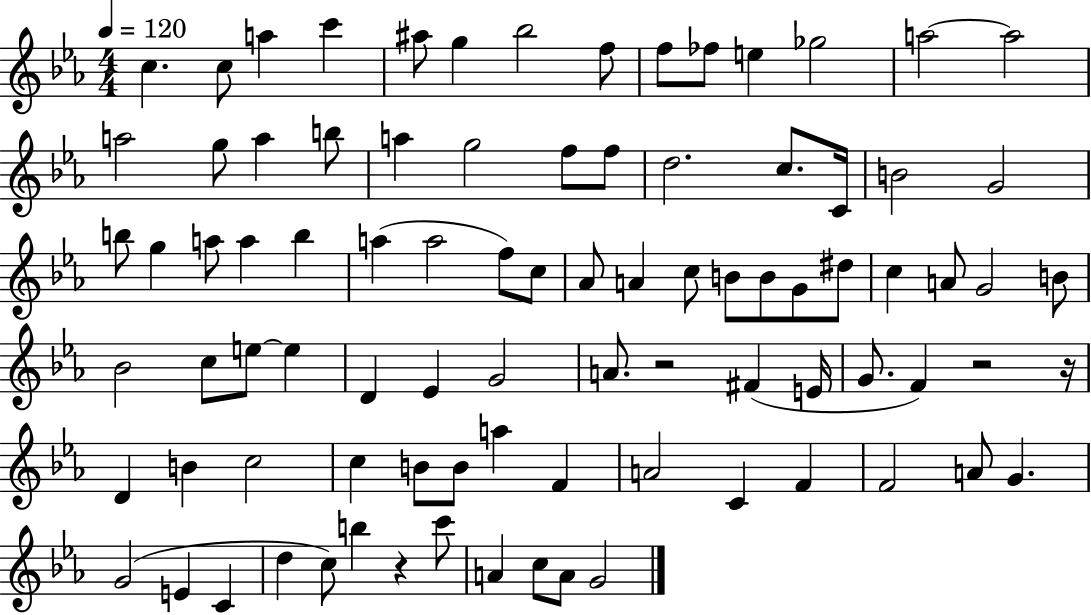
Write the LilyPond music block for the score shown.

{
  \clef treble
  \numericTimeSignature
  \time 4/4
  \key ees \major
  \tempo 4 = 120
  c''4. c''8 a''4 c'''4 | ais''8 g''4 bes''2 f''8 | f''8 fes''8 e''4 ges''2 | a''2~ a''2 | \break a''2 g''8 a''4 b''8 | a''4 g''2 f''8 f''8 | d''2. c''8. c'16 | b'2 g'2 | \break b''8 g''4 a''8 a''4 b''4 | a''4( a''2 f''8) c''8 | aes'8 a'4 c''8 b'8 b'8 g'8 dis''8 | c''4 a'8 g'2 b'8 | \break bes'2 c''8 e''8~ e''4 | d'4 ees'4 g'2 | a'8. r2 fis'4( e'16 | g'8. f'4) r2 r16 | \break d'4 b'4 c''2 | c''4 b'8 b'8 a''4 f'4 | a'2 c'4 f'4 | f'2 a'8 g'4. | \break g'2( e'4 c'4 | d''4 c''8) b''4 r4 c'''8 | a'4 c''8 a'8 g'2 | \bar "|."
}